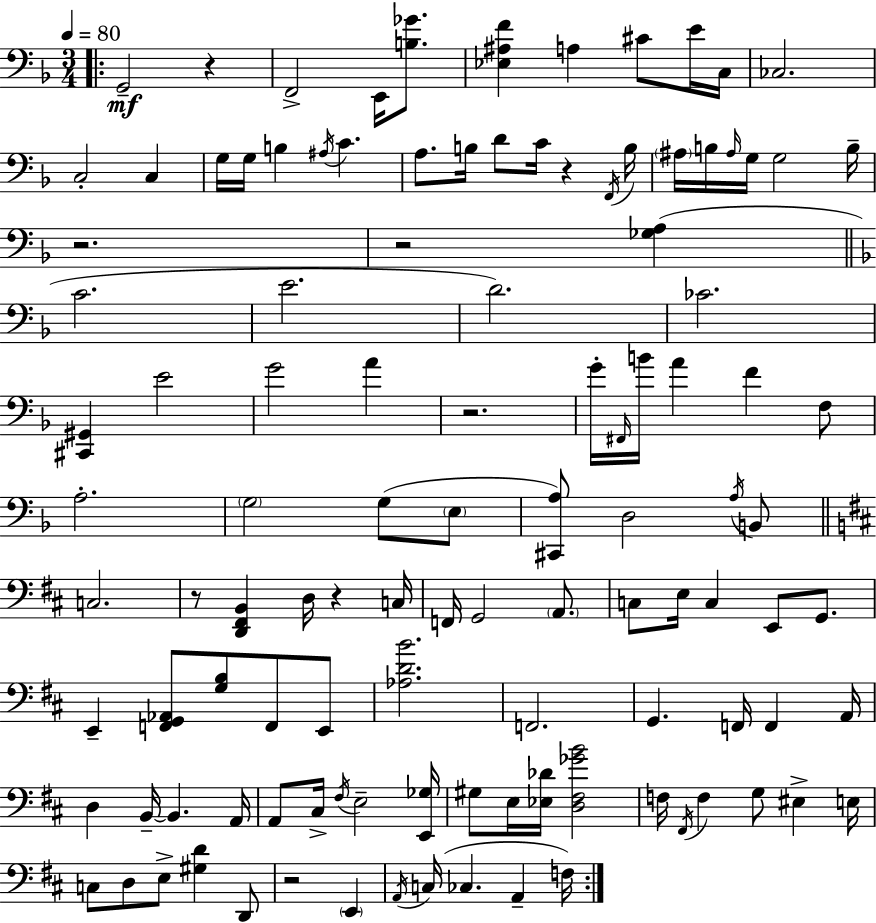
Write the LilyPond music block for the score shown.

{
  \clef bass
  \numericTimeSignature
  \time 3/4
  \key d \minor
  \tempo 4 = 80
  \repeat volta 2 { \bar ".|:" g,2--\mf r4 | f,2-> e,16 <b ges'>8. | <ees ais f'>4 a4 cis'8 e'16 c16 | ces2. | \break c2-. c4 | g16 g16 b4 \acciaccatura { ais16 } c'4. | a8. b16 d'8 c'16 r4 \acciaccatura { f,16 } b16 | \parenthesize ais16 b16 \grace { ais16 } g16 g2 b16-- | \break r2. | r2 <ges a>4( | \bar "||" \break \key f \major c'2. | e'2. | d'2.) | ces'2. | \break <cis, gis,>4 e'2 | g'2 a'4 | r2. | g'16-. \grace { fis,16 } b'16 a'4 f'4 f8 | \break a2.-. | \parenthesize g2 g8( \parenthesize e8 | <cis, a>8) d2 \acciaccatura { a16 } b,8 | \bar "||" \break \key b \minor c2. | r8 <d, fis, b,>4 d16 r4 c16 | f,16 g,2 \parenthesize a,8. | c8 e16 c4 e,8 g,8. | \break e,4-- <f, g, aes,>8 <g b>8 f,8 e,8 | <aes d' b'>2. | f,2. | g,4. f,16 f,4 a,16 | \break d4 b,16--~ b,4. a,16 | a,8 cis16-> \acciaccatura { fis16 } e2-- <e, ges>16 | gis8 e16 <ees des'>16 <d fis ges' b'>2 | f16 \acciaccatura { fis,16 } f4 g8 eis4-> e16 | \break c8 d8 e8-> <gis d'>4 d,8 | r2 \parenthesize e,4 | \acciaccatura { a,16 }( c16 ces4. a,4-- f16) | }
}